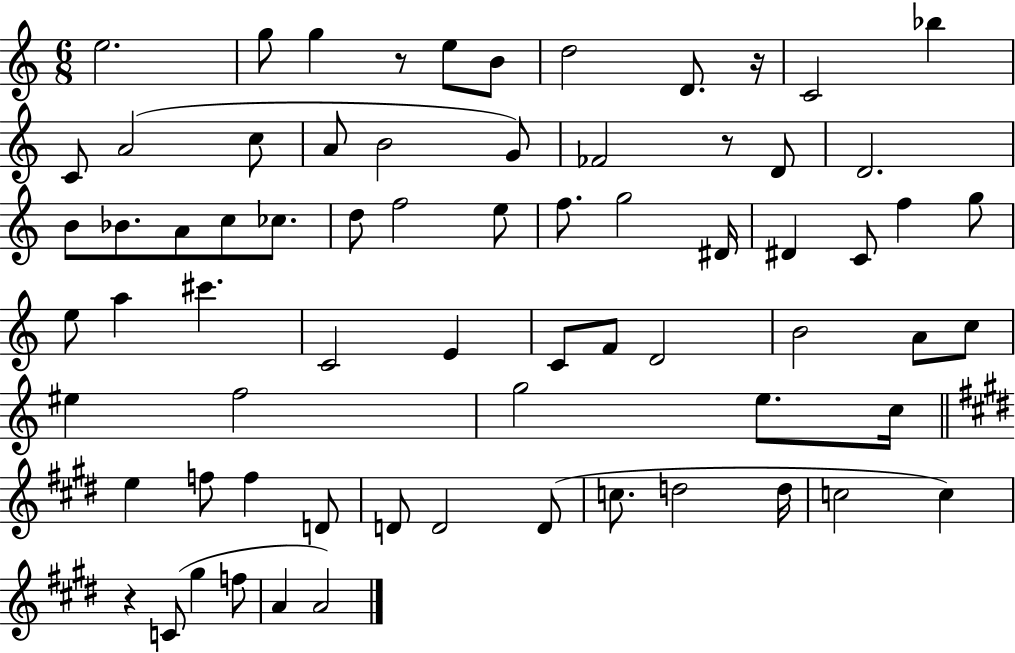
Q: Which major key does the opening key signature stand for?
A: C major